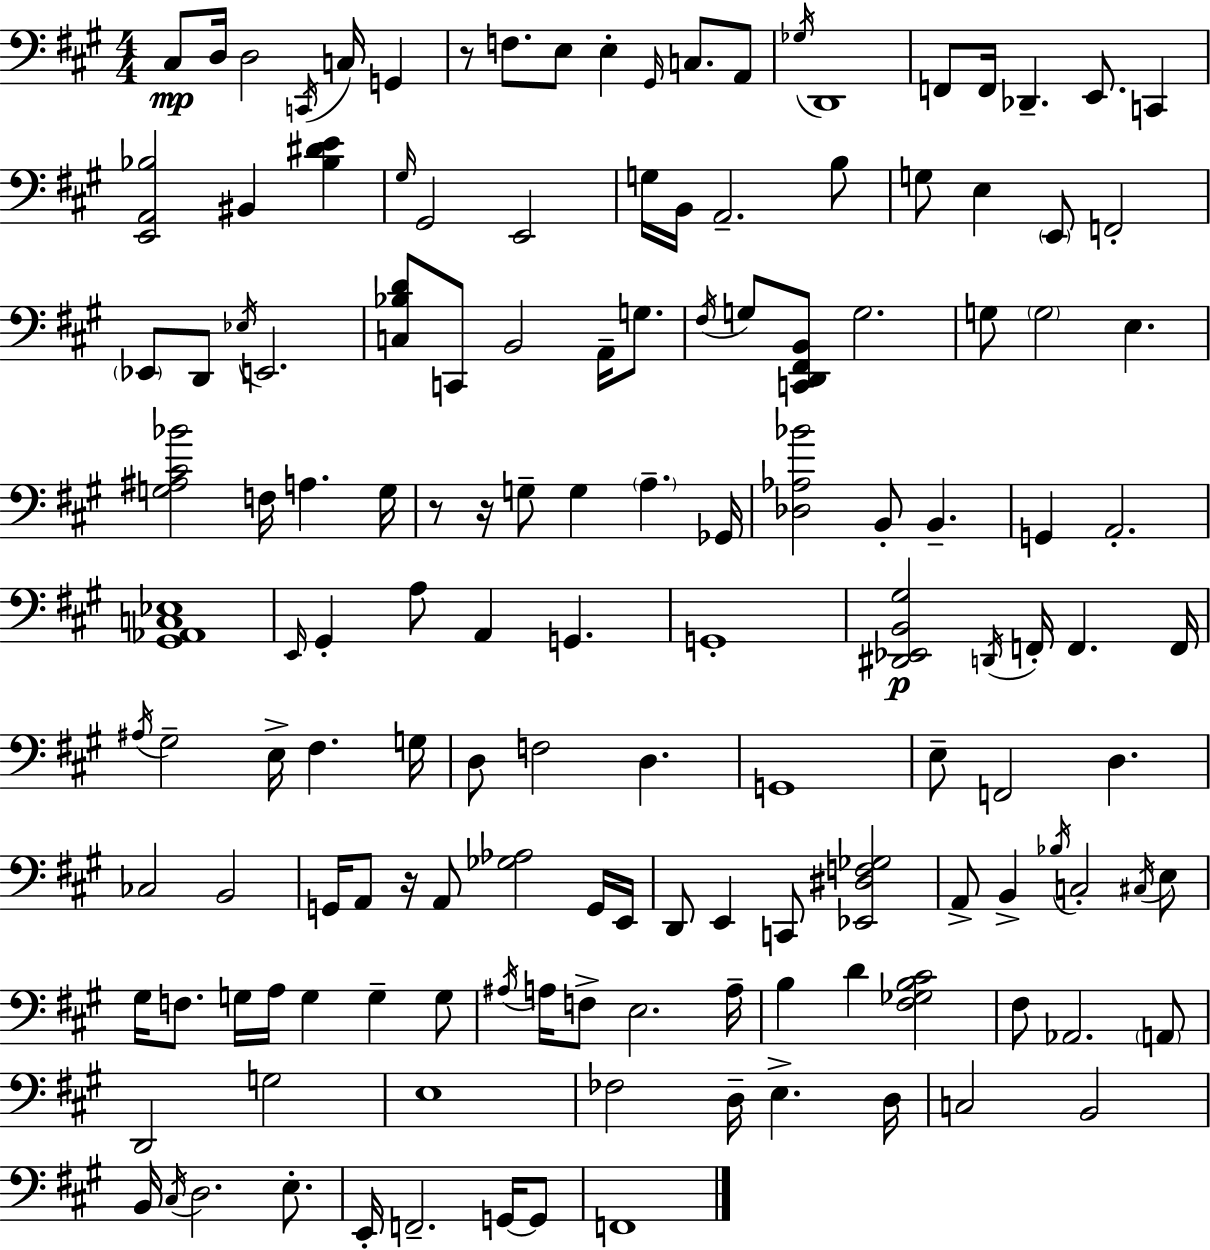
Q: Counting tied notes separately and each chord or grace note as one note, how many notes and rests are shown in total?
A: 144